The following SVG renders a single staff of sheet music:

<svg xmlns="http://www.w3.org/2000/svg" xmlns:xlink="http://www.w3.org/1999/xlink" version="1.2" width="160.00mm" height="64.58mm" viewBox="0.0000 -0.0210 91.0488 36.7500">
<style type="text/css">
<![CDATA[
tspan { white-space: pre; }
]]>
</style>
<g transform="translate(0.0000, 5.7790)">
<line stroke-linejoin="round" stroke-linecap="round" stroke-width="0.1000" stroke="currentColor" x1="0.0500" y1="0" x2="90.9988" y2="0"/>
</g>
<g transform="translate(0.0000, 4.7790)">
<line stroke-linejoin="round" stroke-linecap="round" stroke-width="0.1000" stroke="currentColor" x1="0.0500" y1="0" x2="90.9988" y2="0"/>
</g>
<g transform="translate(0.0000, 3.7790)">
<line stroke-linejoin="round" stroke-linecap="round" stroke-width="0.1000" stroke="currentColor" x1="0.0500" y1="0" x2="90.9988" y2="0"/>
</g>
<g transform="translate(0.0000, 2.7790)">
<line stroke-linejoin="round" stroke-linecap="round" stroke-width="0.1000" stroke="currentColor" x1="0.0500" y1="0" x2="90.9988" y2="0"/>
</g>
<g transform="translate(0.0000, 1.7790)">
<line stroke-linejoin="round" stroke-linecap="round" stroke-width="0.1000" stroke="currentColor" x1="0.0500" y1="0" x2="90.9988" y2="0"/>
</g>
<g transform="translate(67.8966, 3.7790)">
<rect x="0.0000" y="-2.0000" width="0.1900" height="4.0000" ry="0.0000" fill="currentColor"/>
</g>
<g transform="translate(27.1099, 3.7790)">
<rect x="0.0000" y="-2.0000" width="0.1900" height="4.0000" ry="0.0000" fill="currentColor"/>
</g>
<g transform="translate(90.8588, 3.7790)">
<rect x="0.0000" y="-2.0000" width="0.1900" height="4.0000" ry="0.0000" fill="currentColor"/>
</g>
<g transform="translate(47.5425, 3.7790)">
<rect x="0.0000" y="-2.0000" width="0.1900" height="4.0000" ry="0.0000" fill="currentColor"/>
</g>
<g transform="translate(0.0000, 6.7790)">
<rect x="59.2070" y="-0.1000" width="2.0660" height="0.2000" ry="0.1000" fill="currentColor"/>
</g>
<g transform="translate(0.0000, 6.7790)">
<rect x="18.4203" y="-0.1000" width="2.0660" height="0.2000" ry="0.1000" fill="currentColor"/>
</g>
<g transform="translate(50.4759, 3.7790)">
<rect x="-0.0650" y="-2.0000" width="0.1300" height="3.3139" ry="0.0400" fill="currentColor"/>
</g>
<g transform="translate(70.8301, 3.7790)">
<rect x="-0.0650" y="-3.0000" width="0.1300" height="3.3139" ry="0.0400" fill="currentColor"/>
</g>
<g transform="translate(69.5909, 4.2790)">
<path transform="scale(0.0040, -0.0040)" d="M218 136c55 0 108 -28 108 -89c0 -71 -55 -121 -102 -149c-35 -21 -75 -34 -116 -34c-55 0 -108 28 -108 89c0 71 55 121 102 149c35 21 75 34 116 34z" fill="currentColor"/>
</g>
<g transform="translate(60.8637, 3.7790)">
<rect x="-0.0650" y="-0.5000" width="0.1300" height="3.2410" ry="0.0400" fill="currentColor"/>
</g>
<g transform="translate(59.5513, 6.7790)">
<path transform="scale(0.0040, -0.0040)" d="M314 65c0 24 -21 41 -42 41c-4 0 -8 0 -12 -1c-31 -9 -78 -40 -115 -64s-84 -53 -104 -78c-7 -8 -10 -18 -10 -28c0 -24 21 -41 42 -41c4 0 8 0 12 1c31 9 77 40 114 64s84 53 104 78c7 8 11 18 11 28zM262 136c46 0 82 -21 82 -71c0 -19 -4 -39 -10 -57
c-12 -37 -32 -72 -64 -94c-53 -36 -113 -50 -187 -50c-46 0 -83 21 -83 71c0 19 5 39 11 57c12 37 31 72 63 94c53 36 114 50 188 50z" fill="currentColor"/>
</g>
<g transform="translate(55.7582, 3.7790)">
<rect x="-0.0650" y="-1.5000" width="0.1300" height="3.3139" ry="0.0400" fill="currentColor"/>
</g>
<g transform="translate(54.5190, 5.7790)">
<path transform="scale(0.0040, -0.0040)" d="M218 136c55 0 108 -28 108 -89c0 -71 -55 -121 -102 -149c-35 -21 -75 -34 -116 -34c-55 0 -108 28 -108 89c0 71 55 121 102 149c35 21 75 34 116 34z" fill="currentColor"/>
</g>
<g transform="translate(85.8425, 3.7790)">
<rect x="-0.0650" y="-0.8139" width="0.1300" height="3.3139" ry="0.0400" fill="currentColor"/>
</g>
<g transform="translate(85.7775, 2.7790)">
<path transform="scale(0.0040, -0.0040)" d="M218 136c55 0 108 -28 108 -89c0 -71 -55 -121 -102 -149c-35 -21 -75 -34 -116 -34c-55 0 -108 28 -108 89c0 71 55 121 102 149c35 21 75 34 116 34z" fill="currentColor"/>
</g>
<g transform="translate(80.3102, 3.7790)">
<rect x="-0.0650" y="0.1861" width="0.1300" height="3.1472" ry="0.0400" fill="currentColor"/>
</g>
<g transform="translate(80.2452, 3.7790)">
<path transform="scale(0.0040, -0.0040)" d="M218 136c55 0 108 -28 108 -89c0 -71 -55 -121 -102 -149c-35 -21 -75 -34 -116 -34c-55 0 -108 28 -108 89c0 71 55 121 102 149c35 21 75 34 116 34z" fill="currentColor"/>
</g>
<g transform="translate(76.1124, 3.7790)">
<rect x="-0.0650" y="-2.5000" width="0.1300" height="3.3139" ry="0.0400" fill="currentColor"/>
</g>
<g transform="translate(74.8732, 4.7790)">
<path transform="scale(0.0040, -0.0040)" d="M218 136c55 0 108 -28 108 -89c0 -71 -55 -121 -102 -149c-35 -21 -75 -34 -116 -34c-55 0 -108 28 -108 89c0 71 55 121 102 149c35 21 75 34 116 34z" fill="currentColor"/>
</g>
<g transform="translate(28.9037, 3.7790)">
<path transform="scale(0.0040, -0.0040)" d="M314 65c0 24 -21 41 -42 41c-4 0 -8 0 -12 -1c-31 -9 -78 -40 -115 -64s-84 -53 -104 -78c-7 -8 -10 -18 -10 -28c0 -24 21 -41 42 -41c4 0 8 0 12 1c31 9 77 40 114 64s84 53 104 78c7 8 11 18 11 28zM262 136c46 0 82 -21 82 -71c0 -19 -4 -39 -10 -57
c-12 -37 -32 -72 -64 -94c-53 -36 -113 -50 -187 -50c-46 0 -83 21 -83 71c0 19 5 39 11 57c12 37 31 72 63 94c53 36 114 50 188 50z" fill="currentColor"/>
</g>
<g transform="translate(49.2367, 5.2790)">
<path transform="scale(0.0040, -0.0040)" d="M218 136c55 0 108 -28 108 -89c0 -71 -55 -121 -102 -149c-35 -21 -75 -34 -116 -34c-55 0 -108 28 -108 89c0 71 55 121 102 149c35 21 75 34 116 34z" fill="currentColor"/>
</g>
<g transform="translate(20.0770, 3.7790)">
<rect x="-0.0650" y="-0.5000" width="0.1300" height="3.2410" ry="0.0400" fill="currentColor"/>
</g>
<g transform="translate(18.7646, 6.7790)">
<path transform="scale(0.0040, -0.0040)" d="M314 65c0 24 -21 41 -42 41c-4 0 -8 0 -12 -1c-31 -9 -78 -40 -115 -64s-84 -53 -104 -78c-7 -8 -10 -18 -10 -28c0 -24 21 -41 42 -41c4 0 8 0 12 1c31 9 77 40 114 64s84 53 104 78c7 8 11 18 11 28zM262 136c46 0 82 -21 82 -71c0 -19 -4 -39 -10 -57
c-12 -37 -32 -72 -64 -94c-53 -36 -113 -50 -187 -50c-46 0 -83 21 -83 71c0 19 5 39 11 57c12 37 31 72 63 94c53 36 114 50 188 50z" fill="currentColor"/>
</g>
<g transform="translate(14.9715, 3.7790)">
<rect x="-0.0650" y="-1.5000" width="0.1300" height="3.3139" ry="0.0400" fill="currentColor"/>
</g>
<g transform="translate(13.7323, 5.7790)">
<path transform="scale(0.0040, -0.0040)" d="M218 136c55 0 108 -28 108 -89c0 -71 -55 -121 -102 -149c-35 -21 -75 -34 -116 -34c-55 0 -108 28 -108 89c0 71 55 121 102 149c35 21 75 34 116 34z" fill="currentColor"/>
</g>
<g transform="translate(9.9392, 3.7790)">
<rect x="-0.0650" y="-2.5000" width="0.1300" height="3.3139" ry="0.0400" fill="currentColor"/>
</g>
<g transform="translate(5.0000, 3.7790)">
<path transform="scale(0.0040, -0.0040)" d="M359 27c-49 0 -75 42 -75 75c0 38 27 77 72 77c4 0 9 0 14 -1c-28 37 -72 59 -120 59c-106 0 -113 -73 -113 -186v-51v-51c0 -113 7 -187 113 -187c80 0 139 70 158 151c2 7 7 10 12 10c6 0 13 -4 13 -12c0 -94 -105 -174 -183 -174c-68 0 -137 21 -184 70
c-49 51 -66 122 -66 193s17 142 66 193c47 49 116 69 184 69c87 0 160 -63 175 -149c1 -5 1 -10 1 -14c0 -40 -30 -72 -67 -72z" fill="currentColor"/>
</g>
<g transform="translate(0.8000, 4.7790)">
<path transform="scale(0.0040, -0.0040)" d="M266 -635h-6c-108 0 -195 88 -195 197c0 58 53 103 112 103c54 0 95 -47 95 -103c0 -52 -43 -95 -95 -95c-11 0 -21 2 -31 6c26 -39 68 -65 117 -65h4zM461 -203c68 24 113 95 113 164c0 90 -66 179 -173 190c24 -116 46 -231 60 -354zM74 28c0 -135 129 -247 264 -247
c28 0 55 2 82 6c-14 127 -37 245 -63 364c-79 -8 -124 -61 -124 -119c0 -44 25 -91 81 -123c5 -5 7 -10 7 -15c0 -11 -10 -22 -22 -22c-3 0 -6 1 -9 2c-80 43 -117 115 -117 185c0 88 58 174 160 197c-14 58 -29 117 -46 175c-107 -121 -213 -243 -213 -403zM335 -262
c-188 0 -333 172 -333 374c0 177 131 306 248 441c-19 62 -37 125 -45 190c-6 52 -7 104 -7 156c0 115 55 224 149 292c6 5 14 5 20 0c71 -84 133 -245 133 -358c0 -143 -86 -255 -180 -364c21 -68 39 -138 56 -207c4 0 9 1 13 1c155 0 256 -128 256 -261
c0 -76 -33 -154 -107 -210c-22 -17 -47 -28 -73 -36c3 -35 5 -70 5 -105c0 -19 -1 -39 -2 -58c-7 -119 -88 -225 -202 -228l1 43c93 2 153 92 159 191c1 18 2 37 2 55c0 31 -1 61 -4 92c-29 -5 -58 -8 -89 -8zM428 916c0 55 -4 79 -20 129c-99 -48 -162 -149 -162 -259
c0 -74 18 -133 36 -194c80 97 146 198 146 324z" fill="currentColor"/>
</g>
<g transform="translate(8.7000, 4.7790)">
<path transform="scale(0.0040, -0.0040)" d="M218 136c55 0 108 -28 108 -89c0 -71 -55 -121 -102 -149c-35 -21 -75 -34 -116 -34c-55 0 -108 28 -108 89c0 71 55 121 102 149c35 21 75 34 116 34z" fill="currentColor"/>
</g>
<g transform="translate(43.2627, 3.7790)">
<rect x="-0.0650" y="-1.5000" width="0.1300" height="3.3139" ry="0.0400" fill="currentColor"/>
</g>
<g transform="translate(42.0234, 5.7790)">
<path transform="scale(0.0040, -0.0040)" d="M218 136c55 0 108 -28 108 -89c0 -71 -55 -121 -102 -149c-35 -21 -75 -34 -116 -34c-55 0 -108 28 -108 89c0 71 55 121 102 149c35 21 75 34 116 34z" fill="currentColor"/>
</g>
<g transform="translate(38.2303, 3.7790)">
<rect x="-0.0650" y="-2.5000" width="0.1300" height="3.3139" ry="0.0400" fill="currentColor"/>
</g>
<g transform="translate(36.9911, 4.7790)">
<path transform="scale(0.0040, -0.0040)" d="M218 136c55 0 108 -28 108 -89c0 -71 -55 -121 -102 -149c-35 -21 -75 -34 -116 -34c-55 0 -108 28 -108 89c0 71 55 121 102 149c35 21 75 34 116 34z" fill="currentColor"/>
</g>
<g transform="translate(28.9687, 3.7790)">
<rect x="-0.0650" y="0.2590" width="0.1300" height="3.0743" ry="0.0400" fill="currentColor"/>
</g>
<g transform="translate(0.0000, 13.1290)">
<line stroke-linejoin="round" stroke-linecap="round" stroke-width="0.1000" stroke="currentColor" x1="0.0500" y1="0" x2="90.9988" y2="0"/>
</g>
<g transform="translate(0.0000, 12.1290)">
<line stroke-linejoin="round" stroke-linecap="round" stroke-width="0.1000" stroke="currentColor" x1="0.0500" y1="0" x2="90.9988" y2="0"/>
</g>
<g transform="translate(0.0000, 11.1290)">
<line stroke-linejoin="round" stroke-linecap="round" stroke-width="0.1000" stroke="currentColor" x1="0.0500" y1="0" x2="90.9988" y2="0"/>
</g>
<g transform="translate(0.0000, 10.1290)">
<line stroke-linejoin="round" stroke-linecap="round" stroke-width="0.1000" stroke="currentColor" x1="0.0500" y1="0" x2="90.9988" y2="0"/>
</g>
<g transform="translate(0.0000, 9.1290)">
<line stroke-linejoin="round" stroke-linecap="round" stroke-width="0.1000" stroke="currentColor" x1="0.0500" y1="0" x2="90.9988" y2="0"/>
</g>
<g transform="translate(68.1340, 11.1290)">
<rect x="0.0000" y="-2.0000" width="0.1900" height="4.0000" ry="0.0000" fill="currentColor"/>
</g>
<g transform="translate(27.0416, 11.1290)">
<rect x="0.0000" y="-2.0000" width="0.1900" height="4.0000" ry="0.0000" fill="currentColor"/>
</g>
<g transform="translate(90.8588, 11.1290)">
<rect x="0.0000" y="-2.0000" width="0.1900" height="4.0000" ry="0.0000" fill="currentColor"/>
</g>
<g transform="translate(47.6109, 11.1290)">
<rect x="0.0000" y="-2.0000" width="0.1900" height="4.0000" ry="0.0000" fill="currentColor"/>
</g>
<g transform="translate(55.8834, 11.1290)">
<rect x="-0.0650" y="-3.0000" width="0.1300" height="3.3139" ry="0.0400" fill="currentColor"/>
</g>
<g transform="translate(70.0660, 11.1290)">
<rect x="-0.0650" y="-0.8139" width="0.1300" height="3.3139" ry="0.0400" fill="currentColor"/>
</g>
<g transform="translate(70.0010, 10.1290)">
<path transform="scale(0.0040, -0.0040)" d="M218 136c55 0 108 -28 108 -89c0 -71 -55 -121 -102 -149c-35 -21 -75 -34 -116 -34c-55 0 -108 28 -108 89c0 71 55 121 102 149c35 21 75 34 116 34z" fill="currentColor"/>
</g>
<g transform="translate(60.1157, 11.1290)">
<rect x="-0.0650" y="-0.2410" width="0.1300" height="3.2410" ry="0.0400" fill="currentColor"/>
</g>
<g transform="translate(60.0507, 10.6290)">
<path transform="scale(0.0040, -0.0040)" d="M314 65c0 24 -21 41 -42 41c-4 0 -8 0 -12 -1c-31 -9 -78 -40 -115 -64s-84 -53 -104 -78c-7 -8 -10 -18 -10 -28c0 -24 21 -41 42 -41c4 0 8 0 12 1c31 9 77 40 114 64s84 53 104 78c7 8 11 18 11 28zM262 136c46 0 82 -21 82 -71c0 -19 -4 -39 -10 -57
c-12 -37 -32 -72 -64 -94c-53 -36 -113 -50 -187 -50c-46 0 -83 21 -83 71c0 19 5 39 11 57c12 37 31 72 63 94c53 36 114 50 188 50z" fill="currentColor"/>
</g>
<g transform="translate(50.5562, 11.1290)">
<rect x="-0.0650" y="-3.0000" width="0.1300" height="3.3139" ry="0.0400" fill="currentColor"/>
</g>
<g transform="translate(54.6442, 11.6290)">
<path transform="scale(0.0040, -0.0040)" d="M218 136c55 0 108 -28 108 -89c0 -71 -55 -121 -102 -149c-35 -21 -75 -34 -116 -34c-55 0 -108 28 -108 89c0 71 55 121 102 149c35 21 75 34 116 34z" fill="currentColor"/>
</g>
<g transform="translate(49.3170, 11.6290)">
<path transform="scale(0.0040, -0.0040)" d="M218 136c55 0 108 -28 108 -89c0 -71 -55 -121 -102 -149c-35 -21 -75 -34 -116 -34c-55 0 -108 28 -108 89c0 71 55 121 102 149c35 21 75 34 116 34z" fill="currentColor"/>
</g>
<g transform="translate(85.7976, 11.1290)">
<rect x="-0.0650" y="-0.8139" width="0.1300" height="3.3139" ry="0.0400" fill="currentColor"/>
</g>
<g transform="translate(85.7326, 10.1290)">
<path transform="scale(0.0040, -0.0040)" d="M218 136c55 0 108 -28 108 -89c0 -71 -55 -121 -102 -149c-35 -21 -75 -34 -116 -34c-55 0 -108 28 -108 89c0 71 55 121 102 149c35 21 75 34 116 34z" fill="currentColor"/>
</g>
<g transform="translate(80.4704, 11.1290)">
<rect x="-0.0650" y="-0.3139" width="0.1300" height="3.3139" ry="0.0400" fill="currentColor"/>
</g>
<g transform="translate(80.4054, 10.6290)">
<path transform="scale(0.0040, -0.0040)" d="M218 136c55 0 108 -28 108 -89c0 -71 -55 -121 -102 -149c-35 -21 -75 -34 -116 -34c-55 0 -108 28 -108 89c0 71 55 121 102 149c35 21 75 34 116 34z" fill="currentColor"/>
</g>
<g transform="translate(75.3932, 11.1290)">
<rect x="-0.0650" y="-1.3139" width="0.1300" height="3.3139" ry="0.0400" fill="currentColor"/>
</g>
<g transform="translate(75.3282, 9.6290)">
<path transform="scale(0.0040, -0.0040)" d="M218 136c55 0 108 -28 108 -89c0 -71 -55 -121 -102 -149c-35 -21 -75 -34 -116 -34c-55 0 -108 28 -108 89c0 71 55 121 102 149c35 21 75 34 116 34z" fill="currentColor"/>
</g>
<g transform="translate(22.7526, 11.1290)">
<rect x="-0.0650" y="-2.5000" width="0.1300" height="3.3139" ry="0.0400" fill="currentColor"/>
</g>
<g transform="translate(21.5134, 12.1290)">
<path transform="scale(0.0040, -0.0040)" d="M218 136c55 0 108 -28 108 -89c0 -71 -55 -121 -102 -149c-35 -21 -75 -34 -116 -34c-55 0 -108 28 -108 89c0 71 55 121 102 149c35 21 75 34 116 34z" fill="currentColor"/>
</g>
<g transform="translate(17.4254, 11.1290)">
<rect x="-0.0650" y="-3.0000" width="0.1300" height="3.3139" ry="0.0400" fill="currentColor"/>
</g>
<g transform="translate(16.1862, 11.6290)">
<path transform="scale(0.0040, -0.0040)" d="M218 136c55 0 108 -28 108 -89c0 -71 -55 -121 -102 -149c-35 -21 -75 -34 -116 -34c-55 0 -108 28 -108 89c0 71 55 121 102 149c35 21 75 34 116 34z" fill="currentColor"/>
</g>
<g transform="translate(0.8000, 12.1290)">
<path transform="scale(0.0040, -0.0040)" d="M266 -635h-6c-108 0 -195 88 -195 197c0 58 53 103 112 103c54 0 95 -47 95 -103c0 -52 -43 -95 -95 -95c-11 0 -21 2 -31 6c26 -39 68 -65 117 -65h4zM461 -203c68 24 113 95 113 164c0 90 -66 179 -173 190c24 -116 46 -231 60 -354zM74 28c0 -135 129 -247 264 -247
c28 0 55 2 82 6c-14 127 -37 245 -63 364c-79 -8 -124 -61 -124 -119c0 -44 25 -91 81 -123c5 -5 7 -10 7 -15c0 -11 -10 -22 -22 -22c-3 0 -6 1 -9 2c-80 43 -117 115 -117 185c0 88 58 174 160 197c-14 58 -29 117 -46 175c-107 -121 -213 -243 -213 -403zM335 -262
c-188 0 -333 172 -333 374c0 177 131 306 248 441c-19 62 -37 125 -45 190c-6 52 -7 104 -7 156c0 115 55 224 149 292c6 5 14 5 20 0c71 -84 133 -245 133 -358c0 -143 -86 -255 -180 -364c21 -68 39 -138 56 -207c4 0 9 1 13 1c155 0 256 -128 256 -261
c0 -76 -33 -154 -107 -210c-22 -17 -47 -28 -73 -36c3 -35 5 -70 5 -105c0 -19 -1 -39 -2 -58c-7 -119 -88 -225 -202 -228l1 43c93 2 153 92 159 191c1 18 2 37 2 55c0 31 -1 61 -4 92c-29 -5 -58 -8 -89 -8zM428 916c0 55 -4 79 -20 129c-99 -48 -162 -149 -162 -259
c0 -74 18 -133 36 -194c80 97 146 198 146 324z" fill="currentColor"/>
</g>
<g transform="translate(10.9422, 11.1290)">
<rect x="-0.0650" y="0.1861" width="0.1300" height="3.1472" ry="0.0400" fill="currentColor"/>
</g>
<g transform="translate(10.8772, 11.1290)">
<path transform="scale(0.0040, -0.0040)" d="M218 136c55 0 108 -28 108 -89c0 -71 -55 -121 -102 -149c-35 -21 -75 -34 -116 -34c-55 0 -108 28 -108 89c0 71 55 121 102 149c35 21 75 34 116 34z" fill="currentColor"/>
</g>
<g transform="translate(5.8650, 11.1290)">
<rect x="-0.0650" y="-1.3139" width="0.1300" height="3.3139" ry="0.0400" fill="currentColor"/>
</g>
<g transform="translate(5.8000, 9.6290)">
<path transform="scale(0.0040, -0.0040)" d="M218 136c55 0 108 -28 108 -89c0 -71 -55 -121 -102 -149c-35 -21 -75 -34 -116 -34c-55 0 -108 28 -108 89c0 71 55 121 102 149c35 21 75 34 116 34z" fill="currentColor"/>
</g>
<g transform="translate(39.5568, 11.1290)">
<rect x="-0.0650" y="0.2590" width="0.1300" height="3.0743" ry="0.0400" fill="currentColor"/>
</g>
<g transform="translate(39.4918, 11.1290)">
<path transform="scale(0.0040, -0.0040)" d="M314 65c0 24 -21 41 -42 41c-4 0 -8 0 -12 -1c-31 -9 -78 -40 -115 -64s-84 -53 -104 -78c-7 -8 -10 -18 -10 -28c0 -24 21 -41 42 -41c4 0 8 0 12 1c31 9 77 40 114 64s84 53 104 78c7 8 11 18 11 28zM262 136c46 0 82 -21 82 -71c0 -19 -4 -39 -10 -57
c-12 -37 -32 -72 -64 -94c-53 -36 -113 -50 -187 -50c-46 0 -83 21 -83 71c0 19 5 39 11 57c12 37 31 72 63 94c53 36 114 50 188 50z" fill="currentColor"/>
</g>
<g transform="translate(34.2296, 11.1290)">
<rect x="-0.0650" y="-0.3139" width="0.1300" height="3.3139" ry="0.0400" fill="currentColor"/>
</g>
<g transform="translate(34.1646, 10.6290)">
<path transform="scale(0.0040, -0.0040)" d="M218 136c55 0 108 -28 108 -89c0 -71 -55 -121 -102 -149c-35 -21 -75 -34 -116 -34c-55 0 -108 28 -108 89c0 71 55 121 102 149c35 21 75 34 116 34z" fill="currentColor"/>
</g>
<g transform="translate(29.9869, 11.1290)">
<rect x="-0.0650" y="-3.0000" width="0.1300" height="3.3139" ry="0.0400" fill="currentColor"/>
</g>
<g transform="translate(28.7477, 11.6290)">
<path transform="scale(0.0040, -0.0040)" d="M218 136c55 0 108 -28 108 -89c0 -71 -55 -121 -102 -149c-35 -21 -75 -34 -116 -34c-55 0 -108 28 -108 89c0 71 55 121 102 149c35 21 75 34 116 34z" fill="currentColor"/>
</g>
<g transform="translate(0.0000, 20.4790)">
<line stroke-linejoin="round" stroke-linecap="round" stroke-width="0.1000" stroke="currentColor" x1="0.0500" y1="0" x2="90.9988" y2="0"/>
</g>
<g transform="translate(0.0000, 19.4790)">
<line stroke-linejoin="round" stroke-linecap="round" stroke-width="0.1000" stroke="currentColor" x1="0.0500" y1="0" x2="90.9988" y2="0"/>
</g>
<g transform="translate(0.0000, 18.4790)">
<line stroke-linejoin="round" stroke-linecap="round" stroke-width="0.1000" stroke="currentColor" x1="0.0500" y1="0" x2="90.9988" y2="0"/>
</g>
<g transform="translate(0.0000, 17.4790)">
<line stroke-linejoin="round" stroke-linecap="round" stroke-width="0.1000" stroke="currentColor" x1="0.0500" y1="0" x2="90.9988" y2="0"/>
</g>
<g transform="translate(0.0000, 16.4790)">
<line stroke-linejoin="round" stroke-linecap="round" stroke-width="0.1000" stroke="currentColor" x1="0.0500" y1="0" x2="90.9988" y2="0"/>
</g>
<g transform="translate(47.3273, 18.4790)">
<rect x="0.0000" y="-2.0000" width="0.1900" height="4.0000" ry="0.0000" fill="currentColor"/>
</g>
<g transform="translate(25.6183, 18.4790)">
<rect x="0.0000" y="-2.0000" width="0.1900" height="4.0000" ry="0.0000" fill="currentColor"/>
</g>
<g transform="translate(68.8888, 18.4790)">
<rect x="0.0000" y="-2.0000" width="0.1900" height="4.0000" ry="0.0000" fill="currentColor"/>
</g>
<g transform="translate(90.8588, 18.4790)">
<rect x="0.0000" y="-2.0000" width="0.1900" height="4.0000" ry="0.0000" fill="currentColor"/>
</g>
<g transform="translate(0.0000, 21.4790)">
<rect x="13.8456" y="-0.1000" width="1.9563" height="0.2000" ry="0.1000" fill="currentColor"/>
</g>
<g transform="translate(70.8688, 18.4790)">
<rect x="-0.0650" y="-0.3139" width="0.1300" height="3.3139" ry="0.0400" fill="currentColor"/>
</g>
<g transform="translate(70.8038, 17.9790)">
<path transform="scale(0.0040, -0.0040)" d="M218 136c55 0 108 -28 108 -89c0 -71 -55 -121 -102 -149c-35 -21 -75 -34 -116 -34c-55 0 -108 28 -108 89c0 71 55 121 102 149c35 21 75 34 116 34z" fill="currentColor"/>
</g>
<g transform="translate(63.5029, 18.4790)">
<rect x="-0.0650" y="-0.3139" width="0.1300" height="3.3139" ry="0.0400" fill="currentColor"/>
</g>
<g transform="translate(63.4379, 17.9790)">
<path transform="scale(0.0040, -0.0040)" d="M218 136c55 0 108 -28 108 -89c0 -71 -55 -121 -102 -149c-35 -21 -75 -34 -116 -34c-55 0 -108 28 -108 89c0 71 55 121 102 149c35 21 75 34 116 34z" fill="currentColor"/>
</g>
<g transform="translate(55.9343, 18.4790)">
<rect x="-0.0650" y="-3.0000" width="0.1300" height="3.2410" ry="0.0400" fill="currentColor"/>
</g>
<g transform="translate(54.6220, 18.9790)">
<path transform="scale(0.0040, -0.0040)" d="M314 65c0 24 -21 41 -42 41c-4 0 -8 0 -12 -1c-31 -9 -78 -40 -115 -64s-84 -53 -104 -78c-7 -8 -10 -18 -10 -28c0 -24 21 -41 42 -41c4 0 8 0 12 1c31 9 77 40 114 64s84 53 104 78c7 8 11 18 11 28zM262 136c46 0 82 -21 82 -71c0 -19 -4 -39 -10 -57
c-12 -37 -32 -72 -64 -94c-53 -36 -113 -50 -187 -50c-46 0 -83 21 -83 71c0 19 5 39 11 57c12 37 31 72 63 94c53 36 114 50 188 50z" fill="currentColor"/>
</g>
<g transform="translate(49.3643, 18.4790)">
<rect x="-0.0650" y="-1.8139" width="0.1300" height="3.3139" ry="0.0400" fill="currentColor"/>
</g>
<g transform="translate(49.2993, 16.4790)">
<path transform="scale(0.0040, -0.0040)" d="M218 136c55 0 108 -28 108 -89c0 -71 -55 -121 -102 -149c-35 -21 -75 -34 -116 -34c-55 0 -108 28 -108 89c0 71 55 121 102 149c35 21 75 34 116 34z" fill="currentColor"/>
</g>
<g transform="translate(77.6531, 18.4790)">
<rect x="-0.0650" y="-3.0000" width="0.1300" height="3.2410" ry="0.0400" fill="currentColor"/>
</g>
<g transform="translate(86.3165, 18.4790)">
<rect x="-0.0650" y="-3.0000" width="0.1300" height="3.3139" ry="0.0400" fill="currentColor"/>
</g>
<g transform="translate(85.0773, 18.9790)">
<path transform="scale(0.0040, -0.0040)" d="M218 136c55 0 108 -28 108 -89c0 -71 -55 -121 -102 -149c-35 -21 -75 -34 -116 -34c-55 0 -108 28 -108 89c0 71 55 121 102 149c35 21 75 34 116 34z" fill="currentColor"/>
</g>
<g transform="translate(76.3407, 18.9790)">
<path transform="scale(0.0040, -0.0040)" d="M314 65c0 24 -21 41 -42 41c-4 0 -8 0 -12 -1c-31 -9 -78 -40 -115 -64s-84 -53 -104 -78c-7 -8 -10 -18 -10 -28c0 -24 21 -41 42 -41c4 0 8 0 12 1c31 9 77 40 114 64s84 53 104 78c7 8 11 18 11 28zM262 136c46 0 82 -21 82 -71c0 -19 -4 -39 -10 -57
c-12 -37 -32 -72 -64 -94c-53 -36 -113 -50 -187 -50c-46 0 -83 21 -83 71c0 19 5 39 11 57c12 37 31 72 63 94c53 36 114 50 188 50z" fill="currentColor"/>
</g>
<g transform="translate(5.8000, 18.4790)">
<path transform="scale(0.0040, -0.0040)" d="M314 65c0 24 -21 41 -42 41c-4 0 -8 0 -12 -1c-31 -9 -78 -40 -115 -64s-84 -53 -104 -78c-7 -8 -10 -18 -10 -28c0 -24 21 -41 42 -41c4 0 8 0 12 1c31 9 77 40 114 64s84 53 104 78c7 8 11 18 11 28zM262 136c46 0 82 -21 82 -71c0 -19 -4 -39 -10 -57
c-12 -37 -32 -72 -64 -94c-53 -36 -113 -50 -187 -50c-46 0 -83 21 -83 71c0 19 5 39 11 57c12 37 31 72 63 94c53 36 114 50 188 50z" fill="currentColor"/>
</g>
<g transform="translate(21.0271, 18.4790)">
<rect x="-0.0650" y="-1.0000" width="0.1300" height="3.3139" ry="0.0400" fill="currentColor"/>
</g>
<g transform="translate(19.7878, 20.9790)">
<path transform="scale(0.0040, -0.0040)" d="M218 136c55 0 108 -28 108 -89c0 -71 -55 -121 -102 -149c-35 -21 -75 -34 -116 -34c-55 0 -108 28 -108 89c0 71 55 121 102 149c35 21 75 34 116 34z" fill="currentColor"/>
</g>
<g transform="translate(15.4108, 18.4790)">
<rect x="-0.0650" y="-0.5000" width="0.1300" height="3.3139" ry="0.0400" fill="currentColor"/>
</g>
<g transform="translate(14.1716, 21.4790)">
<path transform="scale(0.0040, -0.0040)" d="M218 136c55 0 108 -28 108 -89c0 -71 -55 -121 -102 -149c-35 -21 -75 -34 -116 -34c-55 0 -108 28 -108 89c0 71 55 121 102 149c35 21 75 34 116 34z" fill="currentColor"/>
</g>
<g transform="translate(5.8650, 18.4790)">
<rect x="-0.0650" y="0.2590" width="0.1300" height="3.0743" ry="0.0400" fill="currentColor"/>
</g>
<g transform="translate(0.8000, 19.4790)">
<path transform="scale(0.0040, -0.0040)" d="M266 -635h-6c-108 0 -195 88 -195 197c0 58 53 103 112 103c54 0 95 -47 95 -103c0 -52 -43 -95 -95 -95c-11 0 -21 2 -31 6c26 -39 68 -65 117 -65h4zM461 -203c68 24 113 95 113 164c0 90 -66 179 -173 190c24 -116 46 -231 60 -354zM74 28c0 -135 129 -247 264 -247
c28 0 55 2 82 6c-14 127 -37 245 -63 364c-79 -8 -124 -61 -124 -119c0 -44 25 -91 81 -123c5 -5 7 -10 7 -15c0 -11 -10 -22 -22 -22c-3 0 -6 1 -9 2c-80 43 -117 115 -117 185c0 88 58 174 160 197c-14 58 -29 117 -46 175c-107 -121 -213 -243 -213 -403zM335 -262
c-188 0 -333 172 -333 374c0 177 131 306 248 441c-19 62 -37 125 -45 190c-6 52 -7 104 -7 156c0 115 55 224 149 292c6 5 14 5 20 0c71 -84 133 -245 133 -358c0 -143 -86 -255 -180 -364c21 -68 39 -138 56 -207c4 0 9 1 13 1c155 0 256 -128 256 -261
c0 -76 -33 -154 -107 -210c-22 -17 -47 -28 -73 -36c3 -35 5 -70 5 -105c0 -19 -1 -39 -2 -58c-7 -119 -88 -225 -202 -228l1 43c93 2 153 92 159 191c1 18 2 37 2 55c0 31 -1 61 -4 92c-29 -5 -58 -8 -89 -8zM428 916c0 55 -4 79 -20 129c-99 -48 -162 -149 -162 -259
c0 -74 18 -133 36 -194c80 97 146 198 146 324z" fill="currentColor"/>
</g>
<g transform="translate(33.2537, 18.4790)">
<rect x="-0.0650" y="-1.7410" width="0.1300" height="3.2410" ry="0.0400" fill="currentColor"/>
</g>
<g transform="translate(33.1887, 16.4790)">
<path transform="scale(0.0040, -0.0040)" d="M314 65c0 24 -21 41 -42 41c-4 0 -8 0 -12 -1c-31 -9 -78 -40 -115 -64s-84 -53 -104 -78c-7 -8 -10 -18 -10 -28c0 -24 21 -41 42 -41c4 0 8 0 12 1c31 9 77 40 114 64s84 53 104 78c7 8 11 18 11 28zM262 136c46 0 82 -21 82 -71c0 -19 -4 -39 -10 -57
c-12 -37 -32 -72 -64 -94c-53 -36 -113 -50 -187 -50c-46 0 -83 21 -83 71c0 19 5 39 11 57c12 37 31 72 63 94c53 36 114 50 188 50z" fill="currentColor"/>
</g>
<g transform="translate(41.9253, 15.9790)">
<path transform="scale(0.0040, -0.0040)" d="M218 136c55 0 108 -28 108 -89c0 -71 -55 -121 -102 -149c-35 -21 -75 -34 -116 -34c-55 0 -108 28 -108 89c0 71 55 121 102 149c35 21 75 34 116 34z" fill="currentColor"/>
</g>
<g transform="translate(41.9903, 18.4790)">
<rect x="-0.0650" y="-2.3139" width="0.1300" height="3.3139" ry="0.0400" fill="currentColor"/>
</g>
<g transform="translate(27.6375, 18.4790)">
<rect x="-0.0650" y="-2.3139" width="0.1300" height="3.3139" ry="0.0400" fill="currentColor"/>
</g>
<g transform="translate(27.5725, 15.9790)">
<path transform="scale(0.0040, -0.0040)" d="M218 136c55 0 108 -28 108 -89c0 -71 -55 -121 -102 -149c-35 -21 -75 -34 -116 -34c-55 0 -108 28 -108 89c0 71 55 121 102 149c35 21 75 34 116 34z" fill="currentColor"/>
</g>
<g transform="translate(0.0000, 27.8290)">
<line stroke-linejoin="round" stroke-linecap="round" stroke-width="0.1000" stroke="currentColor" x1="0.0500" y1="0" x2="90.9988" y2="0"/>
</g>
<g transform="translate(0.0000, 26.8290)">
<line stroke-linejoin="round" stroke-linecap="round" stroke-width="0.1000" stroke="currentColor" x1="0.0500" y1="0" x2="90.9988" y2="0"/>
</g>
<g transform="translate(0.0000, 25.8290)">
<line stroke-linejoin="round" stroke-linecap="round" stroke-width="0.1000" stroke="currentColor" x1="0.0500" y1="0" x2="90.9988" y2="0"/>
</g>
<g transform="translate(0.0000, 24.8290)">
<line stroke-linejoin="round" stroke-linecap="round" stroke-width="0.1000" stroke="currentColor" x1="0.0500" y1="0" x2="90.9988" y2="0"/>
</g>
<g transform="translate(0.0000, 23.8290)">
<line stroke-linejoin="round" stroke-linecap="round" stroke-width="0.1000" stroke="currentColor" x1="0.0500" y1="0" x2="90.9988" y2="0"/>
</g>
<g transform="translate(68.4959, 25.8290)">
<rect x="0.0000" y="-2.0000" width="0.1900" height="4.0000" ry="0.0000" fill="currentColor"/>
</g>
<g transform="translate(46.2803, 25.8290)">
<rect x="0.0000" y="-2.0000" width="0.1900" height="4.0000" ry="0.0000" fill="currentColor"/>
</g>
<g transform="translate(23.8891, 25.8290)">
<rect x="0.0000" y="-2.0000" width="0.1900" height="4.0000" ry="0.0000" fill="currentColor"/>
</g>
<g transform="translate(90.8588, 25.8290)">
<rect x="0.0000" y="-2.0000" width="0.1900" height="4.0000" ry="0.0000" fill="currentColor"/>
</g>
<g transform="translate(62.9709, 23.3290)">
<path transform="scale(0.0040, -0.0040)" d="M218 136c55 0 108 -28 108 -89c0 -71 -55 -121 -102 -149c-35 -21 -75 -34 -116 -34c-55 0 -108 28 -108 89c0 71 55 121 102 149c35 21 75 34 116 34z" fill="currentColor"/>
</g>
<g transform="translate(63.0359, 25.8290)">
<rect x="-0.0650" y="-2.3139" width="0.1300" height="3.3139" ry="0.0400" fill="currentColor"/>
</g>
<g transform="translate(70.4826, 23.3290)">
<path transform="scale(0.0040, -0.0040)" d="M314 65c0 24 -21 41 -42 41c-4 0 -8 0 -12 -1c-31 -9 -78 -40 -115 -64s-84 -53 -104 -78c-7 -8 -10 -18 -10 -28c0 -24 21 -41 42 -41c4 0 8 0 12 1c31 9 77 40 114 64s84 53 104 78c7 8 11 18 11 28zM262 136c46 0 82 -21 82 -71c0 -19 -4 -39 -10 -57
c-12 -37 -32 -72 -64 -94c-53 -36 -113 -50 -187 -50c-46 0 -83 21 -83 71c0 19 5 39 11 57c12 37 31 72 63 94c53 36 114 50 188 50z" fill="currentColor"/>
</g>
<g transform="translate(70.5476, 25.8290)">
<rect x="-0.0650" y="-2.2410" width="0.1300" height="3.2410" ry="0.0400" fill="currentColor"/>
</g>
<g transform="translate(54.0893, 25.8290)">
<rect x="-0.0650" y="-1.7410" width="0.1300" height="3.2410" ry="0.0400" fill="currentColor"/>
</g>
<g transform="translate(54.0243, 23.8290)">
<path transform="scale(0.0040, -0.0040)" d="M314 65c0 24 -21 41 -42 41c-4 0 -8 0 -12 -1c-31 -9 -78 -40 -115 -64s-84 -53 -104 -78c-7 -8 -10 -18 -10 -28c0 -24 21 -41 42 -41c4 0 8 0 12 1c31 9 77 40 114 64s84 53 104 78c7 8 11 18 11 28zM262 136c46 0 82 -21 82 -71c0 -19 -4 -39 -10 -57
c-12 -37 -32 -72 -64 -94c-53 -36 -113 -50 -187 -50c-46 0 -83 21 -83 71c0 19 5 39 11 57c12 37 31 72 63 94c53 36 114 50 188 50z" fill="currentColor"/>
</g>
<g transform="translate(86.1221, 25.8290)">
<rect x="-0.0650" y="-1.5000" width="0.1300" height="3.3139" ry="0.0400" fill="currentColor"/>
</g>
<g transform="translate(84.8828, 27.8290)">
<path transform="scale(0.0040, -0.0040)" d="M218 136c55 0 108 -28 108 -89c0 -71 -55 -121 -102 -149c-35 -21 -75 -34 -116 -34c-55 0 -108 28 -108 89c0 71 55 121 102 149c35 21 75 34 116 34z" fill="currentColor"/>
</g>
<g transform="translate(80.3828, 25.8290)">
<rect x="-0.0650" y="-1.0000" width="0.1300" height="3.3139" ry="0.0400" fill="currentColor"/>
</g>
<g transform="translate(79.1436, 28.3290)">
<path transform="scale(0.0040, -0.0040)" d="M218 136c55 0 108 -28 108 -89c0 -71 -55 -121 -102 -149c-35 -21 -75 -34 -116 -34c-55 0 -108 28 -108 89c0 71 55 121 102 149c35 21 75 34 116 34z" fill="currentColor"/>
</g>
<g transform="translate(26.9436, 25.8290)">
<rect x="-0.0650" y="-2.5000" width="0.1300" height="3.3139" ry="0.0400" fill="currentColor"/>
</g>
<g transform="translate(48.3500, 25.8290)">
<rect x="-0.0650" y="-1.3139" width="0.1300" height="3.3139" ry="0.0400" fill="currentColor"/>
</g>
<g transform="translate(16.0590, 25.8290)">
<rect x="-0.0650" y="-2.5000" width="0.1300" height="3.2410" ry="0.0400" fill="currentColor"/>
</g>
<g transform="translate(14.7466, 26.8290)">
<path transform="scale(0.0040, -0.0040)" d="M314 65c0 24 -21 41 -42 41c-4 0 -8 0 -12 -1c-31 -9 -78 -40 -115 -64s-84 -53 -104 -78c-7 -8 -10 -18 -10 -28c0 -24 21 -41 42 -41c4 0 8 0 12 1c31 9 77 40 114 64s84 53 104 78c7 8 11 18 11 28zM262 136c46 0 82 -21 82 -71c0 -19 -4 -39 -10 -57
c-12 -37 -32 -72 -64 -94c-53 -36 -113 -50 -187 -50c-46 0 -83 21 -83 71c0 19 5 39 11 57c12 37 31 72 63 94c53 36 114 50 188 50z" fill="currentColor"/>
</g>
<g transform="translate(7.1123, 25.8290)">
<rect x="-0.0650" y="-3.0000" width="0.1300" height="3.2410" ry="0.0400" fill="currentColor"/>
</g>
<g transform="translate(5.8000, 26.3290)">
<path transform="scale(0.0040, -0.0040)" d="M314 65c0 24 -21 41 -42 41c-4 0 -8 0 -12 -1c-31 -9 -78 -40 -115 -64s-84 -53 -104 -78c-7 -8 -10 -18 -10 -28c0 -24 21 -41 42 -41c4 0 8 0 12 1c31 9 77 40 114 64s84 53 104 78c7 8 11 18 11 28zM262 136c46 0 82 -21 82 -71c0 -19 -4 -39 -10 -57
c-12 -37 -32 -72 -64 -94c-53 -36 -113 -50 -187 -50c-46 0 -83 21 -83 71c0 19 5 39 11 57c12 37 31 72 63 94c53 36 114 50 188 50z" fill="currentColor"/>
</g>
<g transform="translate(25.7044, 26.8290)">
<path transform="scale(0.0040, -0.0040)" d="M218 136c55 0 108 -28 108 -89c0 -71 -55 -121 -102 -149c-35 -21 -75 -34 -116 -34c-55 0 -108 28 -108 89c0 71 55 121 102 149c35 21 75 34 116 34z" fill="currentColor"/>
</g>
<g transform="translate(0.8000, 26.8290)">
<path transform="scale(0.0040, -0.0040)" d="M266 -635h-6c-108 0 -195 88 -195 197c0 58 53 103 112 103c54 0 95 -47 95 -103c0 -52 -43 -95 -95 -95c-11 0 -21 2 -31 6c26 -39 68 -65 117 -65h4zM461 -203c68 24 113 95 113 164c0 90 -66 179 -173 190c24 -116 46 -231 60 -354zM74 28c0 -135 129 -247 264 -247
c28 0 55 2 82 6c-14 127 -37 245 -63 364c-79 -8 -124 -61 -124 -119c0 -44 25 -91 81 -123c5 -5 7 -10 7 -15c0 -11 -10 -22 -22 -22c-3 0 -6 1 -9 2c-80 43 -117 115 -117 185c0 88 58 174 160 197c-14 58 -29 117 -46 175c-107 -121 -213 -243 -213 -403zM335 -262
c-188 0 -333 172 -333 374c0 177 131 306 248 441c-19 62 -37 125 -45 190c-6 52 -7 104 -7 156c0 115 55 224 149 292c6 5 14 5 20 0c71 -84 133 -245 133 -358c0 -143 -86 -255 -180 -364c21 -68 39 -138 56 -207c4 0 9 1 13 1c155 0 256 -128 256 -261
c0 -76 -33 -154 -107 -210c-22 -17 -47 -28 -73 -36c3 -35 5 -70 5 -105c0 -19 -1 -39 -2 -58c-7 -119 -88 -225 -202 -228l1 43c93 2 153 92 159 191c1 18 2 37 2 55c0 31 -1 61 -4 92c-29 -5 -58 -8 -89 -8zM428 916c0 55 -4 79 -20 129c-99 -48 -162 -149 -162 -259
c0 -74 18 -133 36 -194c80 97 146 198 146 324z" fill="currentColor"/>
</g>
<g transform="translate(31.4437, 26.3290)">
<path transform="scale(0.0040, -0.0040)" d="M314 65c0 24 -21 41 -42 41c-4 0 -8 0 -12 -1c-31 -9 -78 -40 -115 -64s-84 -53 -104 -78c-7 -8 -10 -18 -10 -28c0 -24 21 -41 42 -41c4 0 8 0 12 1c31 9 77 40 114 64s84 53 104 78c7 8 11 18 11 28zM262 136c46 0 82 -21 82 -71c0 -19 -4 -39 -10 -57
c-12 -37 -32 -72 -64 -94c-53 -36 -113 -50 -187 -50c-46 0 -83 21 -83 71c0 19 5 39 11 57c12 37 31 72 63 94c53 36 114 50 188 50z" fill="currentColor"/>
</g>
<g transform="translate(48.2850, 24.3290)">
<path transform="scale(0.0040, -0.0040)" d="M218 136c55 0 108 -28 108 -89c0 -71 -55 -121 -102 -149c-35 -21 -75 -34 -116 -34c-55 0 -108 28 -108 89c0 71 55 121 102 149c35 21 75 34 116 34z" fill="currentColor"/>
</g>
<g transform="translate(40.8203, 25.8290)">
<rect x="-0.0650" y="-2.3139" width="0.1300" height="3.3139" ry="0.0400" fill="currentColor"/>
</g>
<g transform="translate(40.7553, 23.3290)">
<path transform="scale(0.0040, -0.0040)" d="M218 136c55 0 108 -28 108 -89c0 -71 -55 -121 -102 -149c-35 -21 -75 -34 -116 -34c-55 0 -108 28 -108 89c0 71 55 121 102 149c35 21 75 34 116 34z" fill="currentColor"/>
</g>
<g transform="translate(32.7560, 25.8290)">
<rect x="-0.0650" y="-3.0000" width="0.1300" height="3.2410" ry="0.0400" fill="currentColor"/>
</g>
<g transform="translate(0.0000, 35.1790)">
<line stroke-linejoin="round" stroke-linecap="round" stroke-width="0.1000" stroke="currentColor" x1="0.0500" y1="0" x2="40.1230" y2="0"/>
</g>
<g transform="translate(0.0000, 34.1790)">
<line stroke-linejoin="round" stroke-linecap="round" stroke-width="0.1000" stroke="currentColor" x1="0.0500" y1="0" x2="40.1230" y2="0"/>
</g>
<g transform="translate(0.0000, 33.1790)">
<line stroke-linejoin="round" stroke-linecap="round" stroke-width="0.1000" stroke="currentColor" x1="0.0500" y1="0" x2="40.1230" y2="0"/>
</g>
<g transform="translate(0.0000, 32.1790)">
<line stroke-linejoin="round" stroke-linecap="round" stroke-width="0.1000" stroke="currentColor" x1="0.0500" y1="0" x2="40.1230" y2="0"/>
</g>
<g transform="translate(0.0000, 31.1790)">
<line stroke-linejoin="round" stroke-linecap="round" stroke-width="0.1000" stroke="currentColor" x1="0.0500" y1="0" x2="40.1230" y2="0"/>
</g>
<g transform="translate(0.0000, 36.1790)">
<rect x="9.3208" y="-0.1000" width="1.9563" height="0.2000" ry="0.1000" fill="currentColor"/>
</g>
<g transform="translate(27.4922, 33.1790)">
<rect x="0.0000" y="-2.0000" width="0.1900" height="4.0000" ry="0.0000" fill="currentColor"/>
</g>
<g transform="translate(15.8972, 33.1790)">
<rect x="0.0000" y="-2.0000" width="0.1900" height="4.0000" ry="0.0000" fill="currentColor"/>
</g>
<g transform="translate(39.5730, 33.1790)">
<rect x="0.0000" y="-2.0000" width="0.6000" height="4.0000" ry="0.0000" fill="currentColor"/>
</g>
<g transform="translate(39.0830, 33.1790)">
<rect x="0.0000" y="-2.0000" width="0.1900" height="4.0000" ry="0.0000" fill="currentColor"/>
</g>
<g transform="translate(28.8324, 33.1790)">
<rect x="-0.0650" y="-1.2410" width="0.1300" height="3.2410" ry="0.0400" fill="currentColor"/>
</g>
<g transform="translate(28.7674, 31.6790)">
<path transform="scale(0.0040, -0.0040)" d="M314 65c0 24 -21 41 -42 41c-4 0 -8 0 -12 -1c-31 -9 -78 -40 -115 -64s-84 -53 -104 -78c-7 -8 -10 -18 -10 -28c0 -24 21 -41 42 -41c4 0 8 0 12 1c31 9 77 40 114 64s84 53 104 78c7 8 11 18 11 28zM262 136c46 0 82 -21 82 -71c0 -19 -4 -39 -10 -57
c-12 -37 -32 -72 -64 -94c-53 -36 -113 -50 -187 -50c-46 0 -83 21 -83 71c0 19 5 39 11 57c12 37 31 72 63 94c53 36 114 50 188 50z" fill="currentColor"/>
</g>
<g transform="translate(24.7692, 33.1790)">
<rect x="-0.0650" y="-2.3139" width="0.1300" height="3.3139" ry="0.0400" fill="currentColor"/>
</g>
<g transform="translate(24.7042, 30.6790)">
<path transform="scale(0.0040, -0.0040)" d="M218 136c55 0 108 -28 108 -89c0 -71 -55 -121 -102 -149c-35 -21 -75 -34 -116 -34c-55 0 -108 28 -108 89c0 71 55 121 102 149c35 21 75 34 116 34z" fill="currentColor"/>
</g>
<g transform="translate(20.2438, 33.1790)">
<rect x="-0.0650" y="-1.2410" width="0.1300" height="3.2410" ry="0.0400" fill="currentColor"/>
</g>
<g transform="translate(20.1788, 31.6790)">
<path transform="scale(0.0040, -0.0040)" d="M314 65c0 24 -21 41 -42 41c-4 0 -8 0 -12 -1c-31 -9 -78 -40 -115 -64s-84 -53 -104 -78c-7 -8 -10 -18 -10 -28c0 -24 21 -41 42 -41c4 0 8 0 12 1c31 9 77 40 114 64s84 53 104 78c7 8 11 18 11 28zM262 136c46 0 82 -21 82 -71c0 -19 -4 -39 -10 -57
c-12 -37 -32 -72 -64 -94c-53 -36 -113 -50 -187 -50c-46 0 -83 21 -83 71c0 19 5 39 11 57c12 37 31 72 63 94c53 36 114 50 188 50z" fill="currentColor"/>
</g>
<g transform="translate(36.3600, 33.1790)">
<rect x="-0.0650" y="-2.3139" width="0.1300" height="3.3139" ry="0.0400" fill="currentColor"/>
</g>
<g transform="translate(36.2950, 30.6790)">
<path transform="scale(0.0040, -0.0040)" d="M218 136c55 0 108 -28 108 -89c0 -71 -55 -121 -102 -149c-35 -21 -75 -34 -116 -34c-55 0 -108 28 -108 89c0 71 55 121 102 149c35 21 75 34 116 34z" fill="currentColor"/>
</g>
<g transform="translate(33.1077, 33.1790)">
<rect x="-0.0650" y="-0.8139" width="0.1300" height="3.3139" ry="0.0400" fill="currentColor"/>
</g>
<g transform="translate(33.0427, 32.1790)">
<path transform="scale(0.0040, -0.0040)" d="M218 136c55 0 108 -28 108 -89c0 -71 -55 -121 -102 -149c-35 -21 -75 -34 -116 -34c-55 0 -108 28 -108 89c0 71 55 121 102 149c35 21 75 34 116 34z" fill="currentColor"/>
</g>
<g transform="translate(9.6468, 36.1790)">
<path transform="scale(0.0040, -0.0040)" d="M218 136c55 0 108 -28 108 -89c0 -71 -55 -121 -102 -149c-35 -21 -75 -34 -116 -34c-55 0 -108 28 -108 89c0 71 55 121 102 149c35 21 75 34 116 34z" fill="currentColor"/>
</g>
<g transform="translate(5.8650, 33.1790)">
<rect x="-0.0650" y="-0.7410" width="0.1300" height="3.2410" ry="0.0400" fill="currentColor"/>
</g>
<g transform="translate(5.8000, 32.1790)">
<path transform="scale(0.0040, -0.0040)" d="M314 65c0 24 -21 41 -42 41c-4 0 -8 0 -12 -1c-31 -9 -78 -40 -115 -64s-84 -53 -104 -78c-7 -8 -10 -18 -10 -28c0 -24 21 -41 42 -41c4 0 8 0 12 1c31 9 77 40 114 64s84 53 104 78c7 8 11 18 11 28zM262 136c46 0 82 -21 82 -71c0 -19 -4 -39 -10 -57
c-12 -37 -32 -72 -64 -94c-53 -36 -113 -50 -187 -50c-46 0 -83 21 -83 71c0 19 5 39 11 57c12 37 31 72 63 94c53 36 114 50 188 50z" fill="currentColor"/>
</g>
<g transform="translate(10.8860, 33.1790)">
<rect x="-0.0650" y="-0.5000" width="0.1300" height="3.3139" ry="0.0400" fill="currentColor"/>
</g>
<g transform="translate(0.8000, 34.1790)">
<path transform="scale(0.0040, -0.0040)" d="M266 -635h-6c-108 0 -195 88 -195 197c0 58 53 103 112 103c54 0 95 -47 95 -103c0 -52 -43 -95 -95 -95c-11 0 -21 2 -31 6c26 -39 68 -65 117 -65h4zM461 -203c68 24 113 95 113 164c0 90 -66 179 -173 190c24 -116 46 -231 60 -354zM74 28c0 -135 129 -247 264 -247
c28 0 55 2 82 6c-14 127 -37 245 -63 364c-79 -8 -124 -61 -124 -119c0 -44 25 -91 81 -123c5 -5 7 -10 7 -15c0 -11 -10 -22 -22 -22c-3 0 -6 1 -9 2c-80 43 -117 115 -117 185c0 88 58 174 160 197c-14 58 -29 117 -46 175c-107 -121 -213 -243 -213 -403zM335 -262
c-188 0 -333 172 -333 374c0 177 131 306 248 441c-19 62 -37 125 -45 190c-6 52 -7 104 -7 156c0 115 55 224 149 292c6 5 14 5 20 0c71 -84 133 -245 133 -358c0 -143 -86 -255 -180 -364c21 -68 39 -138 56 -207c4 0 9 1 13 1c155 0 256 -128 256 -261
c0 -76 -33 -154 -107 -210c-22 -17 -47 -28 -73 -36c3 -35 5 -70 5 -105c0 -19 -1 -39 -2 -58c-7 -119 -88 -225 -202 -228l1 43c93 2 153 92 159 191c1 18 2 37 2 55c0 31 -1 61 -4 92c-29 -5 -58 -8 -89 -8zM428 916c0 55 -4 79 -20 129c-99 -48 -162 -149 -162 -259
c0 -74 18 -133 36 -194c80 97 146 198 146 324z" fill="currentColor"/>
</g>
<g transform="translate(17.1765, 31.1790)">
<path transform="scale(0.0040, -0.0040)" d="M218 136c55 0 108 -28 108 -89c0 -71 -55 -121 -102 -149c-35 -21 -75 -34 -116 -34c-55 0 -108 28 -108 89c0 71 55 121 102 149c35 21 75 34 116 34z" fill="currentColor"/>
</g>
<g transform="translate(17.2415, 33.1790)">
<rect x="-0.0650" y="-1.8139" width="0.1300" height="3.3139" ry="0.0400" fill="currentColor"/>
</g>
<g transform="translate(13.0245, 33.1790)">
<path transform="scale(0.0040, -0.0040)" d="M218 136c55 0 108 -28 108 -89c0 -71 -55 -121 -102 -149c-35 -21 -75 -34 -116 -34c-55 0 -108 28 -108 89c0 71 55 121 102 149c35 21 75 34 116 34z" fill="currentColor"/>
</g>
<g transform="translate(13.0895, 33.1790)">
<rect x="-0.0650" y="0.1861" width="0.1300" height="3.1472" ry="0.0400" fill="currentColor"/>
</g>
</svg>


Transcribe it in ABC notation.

X:1
T:
M:C
L:1/8
K:C
G2 E2 C4 | B4 G2 E2 | F2 E2 C4 | A2 G2 B2 d2 |
e2 B2 A2 G2 | A2 c2 B4 | A2 A2 c4 | d2 e2 c2 d2 |
B4 C2 D2 | g2 f4 g2 | f2 A4 c2 | c2 A4 A2 |
A4 G4 | G2 A4 g2 | e2 f4 g2 | g4 D2 E2 |
d4 C2 B2 | f2 e4 g2 | e4 d2 g2 |]